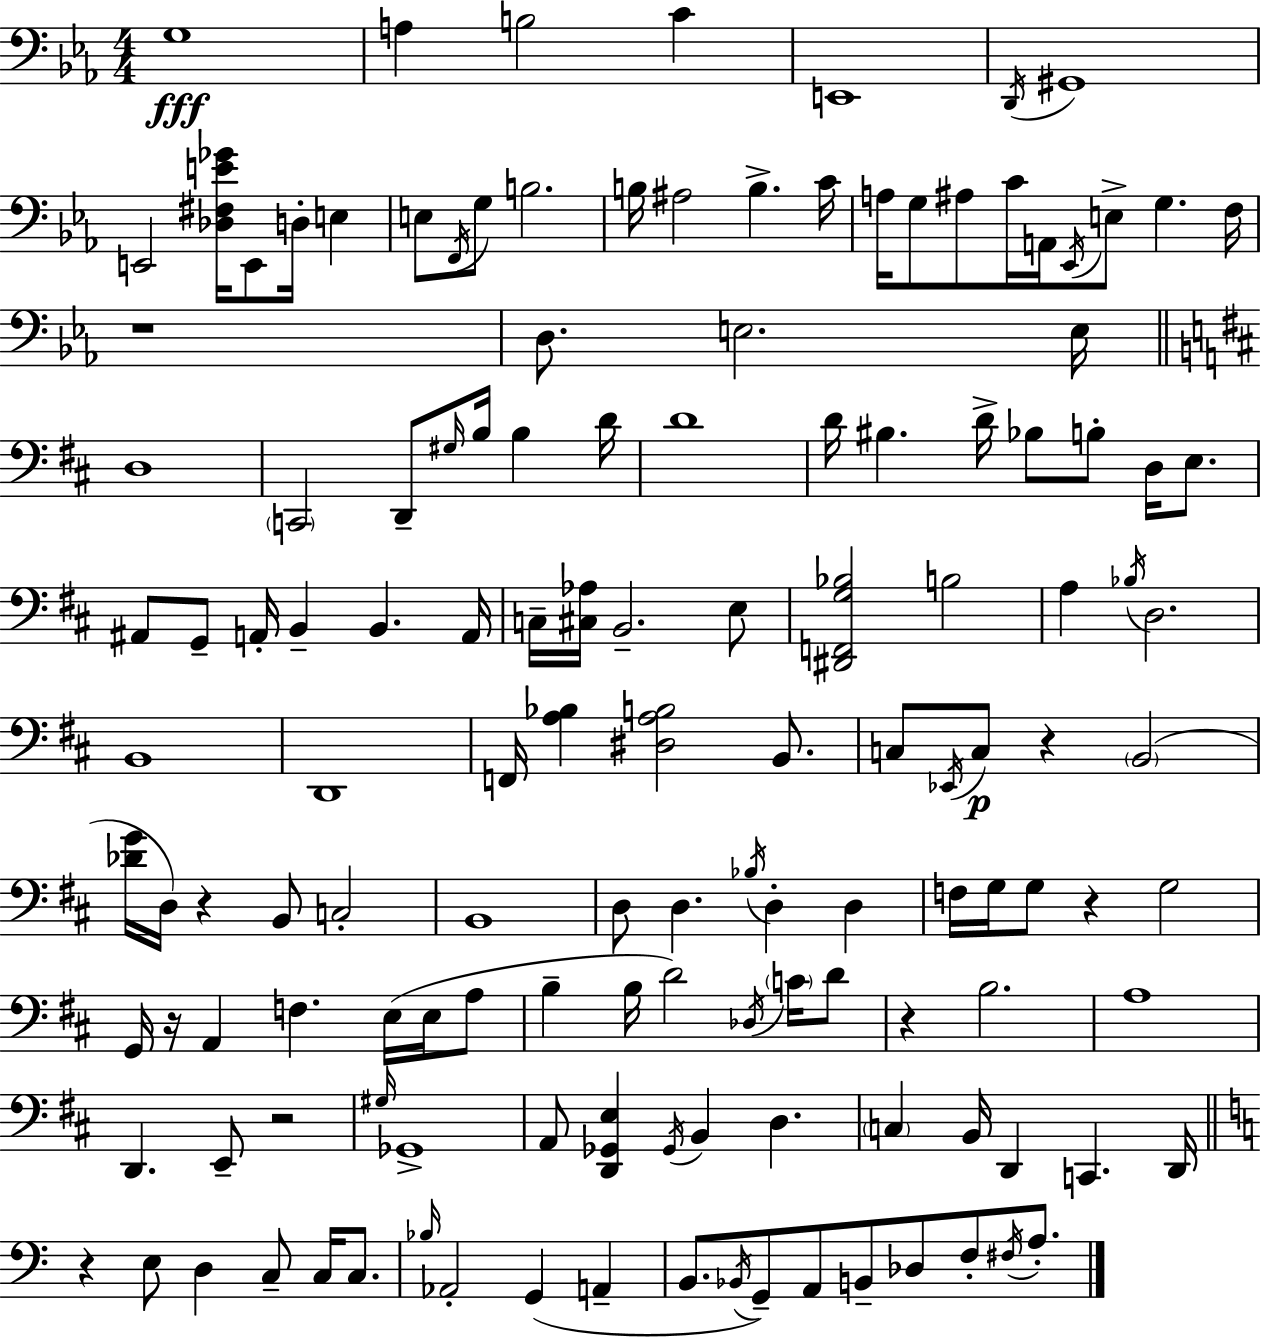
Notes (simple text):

G3/w A3/q B3/h C4/q E2/w {D2/s} G#2/w E2/h [Db3,F#3,E4,Gb4]/s E2/e D3/s E3/q E3/e {F2/s} G3/e B3/h. B3/s A#3/h B3/q. C4/s A3/s G3/e A#3/e C4/s A2/s {Eb2/s} E3/e G3/q. F3/s R/w D3/e. E3/h. E3/s D3/w C2/h D2/e {G#3/s} B3/s B3/q D4/s D4/w D4/s B#3/q. D4/s Bb3/e B3/e D3/s E3/e. A#2/e G2/e A2/s B2/q B2/q. A2/s C3/s [C#3,Ab3]/s B2/h. E3/e [D#2,F2,G3,Bb3]/h B3/h A3/q {Bb3/s} D3/h. B2/w D2/w F2/s [A3,Bb3]/q [D#3,A3,B3]/h B2/e. C3/e {Eb2/s} C3/e R/q B2/h [Db4,G4]/s D3/s R/q B2/e C3/h B2/w D3/e D3/q. {Bb3/s} D3/q D3/q F3/s G3/s G3/e R/q G3/h G2/s R/s A2/q F3/q. E3/s E3/s A3/e B3/q B3/s D4/h {Db3/s} C4/s D4/e R/q B3/h. A3/w D2/q. E2/e R/h {G#3/s} Gb2/w A2/e [D2,Gb2,E3]/q {Gb2/s} B2/q D3/q. C3/q B2/s D2/q C2/q. D2/s R/q E3/e D3/q C3/e C3/s C3/e. {Bb3/s} Ab2/h G2/q A2/q B2/e. {Bb2/s} G2/e A2/e B2/e Db3/e F3/e {F#3/s} A3/e.